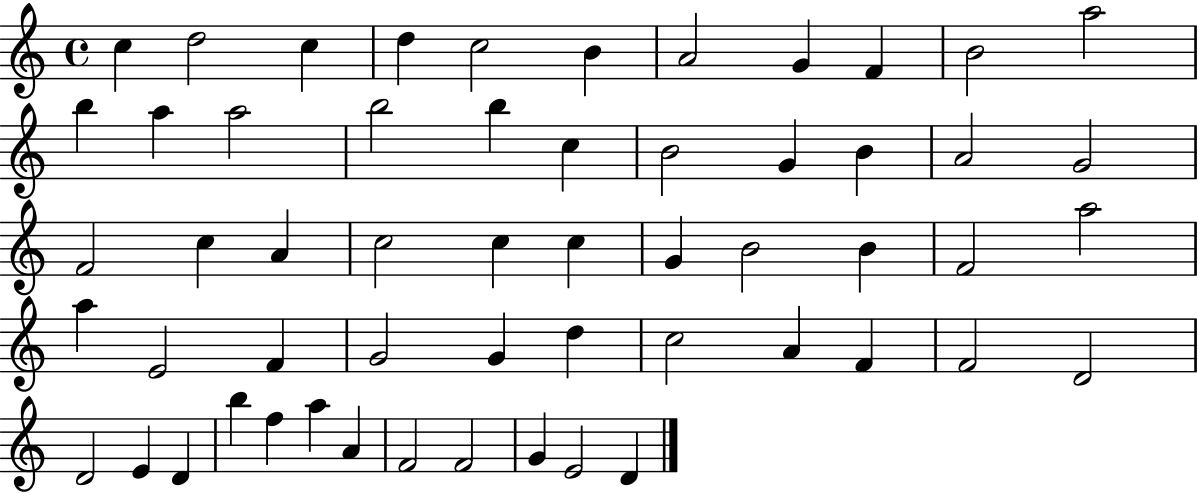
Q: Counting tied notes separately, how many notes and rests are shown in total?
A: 56